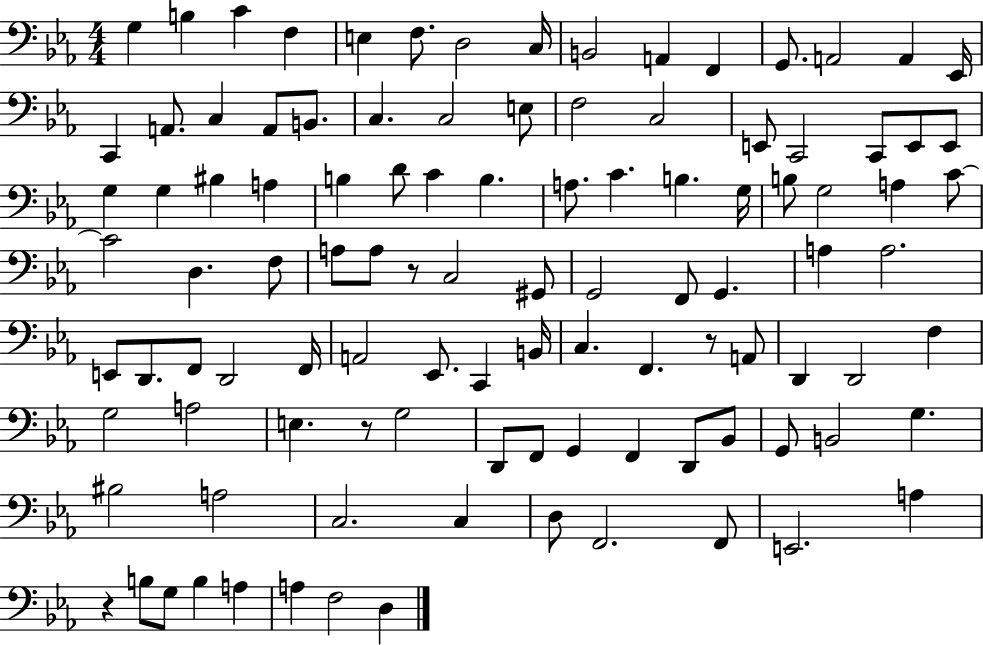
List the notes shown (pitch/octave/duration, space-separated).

G3/q B3/q C4/q F3/q E3/q F3/e. D3/h C3/s B2/h A2/q F2/q G2/e. A2/h A2/q Eb2/s C2/q A2/e. C3/q A2/e B2/e. C3/q. C3/h E3/e F3/h C3/h E2/e C2/h C2/e E2/e E2/e G3/q G3/q B#3/q A3/q B3/q D4/e C4/q B3/q. A3/e. C4/q. B3/q. G3/s B3/e G3/h A3/q C4/e C4/h D3/q. F3/e A3/e A3/e R/e C3/h G#2/e G2/h F2/e G2/q. A3/q A3/h. E2/e D2/e. F2/e D2/h F2/s A2/h Eb2/e. C2/q B2/s C3/q. F2/q. R/e A2/e D2/q D2/h F3/q G3/h A3/h E3/q. R/e G3/h D2/e F2/e G2/q F2/q D2/e Bb2/e G2/e B2/h G3/q. B#3/h A3/h C3/h. C3/q D3/e F2/h. F2/e E2/h. A3/q R/q B3/e G3/e B3/q A3/q A3/q F3/h D3/q